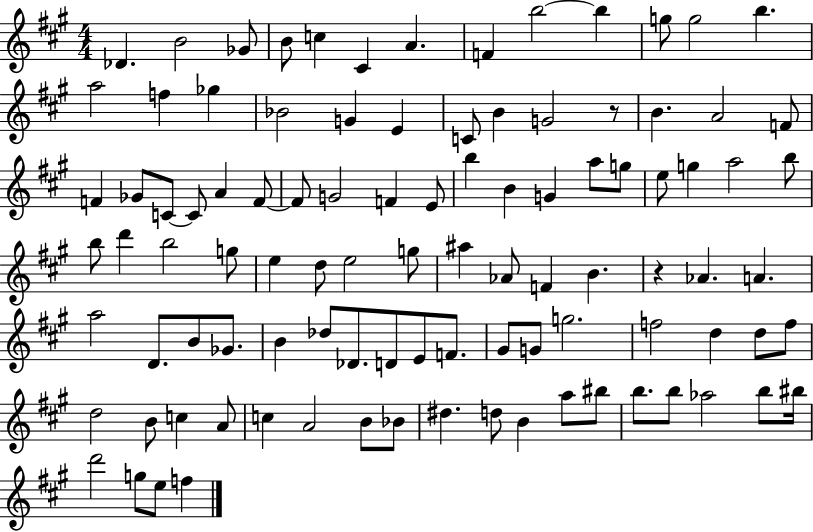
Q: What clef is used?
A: treble